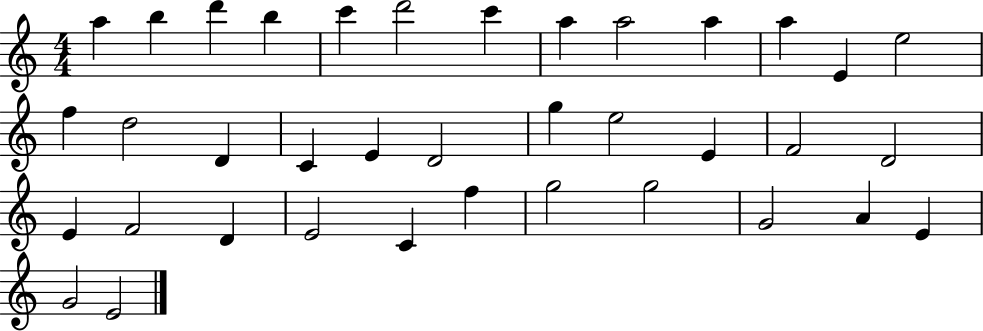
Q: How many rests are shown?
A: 0